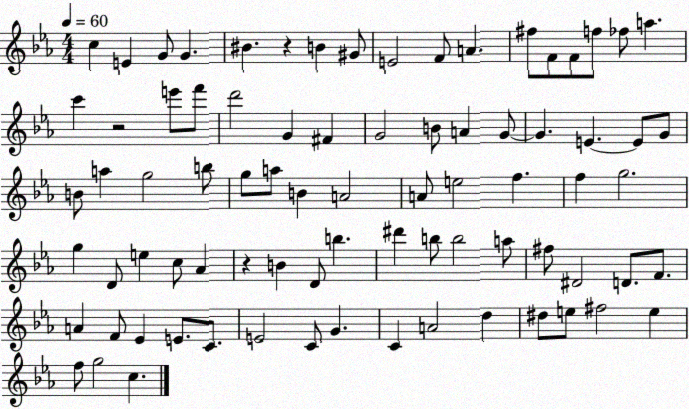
X:1
T:
M:4/4
L:1/8
Q:1/4=60
K:Eb
c2 =E2 G G3 | ^B3 z2 =B2 ^G | =E4 F =A3 | ^f =F =F =f _f =a3 |
c'2 z4 =e' f' | d'4 G2 ^F2 | G4 =B =A2 G- | G3 =E3- =E G |
=B =a2 g4 =b | g =a =B2 =A4 | =A =e4 f3 | f2 g6 |
g2 D =e2 c A2 | z2 =B2 D =b3 | ^d'2 =b =b4 =a | ^f ^D4 =D3/2 =F3/2 |
=A2 F E2 =E3/2 C3/2 | =E4 C G3 | C2 =A4 d2 | ^d =e ^f4 =e2 |
f g4 c3 |]